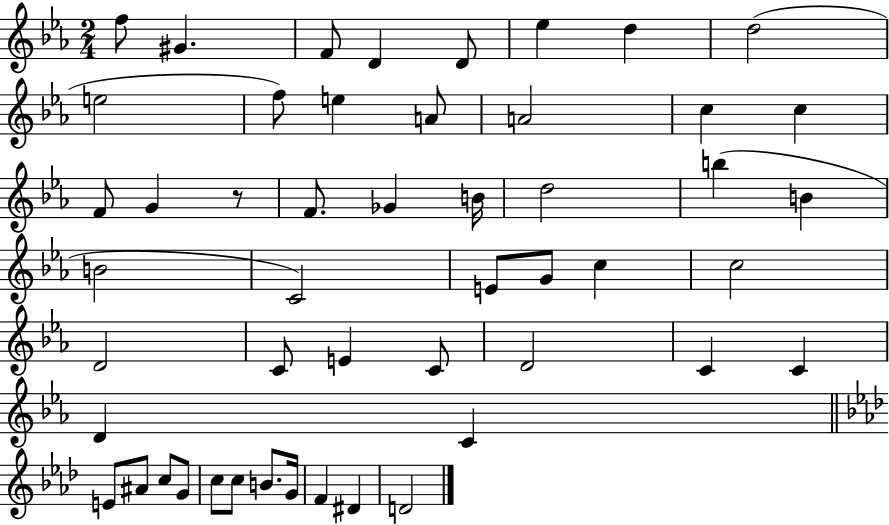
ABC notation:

X:1
T:
M:2/4
L:1/8
K:Eb
f ^G3 | F D2 D | e2 d2 | (d4 |
=e4 | f) =e2 =A | =A4 | c2 c2 |
F G2 z | F3/2 _G2 =B/2 | d4 | (=b2 =B2 |
=B4 | C4) | =E G c2 | c4 |
D4 | C =E2 C | D4 | C2 C2 |
D2 C2 ||
K:Ab
=E ^A c G | c c =B3/2 G/2 | F2 ^D2 | =D4 |]